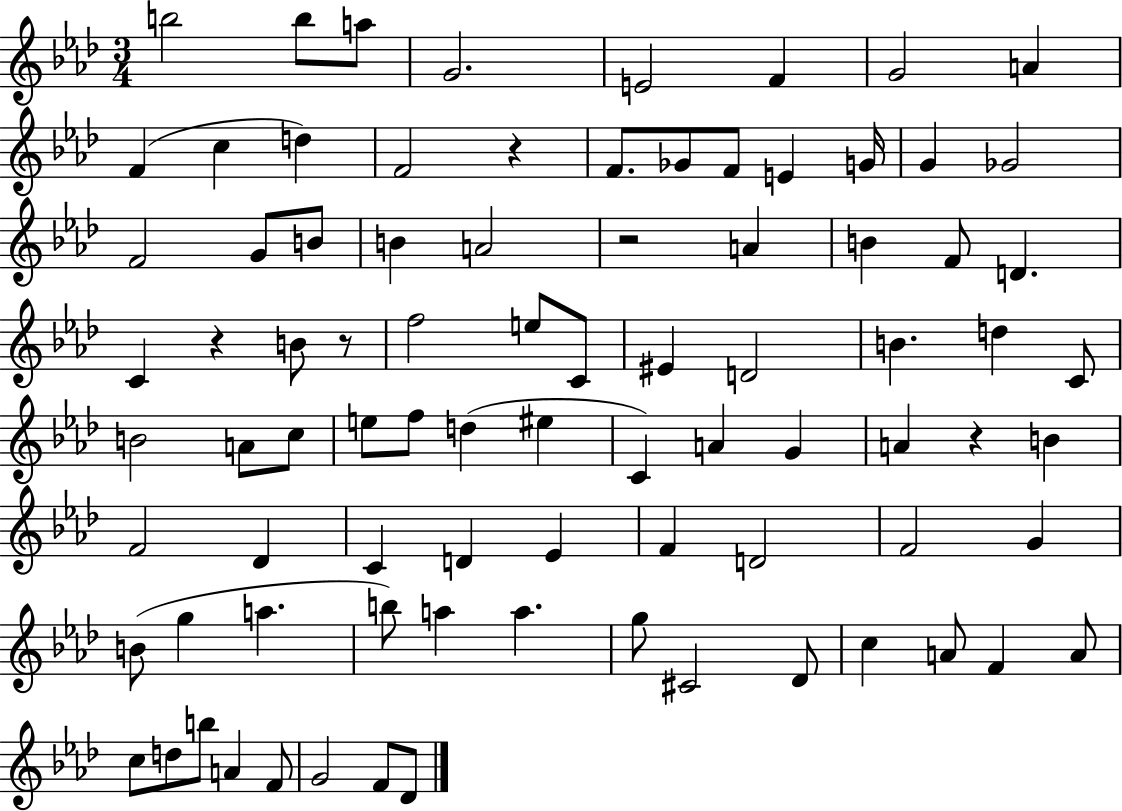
B5/h B5/e A5/e G4/h. E4/h F4/q G4/h A4/q F4/q C5/q D5/q F4/h R/q F4/e. Gb4/e F4/e E4/q G4/s G4/q Gb4/h F4/h G4/e B4/e B4/q A4/h R/h A4/q B4/q F4/e D4/q. C4/q R/q B4/e R/e F5/h E5/e C4/e E#4/q D4/h B4/q. D5/q C4/e B4/h A4/e C5/e E5/e F5/e D5/q E#5/q C4/q A4/q G4/q A4/q R/q B4/q F4/h Db4/q C4/q D4/q Eb4/q F4/q D4/h F4/h G4/q B4/e G5/q A5/q. B5/e A5/q A5/q. G5/e C#4/h Db4/e C5/q A4/e F4/q A4/e C5/e D5/e B5/e A4/q F4/e G4/h F4/e Db4/e